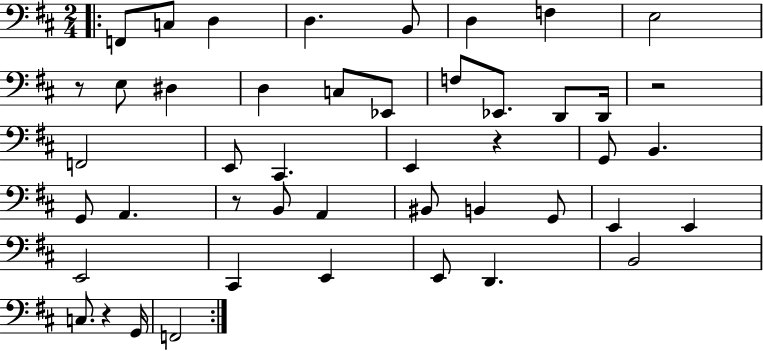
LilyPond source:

{
  \clef bass
  \numericTimeSignature
  \time 2/4
  \key d \major
  \repeat volta 2 { \bar ".|:" f,8 c8 d4 | d4. b,8 | d4 f4 | e2 | \break r8 e8 dis4 | d4 c8 ees,8 | f8 ees,8. d,8 d,16 | r2 | \break f,2 | e,8 cis,4. | e,4 r4 | g,8 b,4. | \break g,8 a,4. | r8 b,8 a,4 | bis,8 b,4 g,8 | e,4 e,4 | \break e,2 | cis,4 e,4 | e,8 d,4. | b,2 | \break c8. r4 g,16 | f,2 | }
}